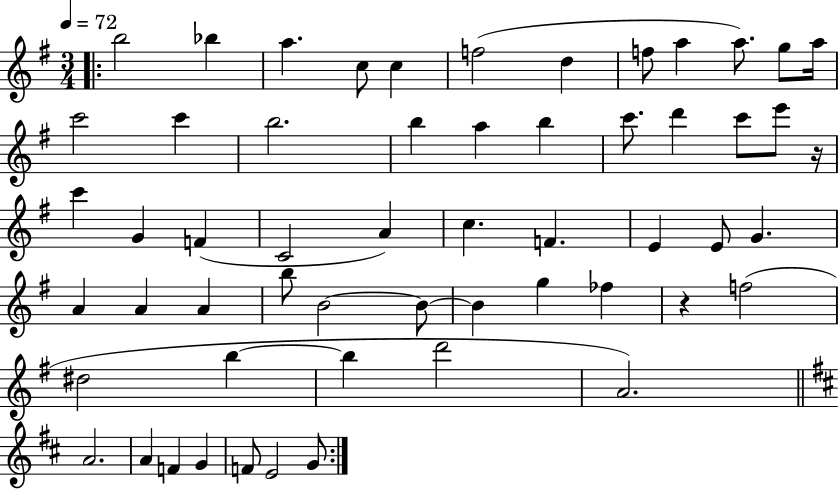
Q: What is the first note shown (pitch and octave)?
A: B5